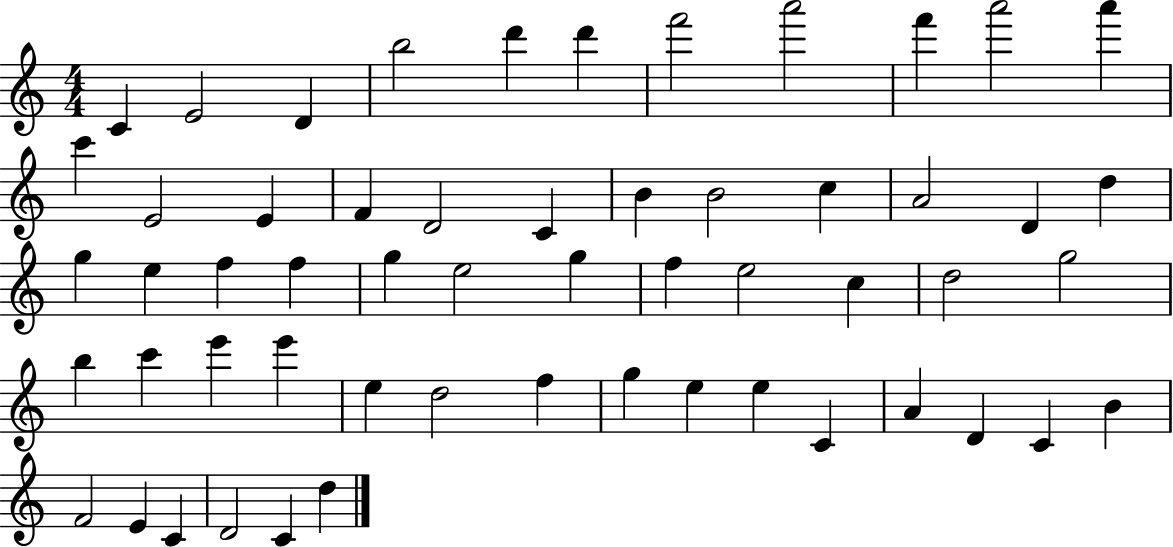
C4/q E4/h D4/q B5/h D6/q D6/q F6/h A6/h F6/q A6/h A6/q C6/q E4/h E4/q F4/q D4/h C4/q B4/q B4/h C5/q A4/h D4/q D5/q G5/q E5/q F5/q F5/q G5/q E5/h G5/q F5/q E5/h C5/q D5/h G5/h B5/q C6/q E6/q E6/q E5/q D5/h F5/q G5/q E5/q E5/q C4/q A4/q D4/q C4/q B4/q F4/h E4/q C4/q D4/h C4/q D5/q